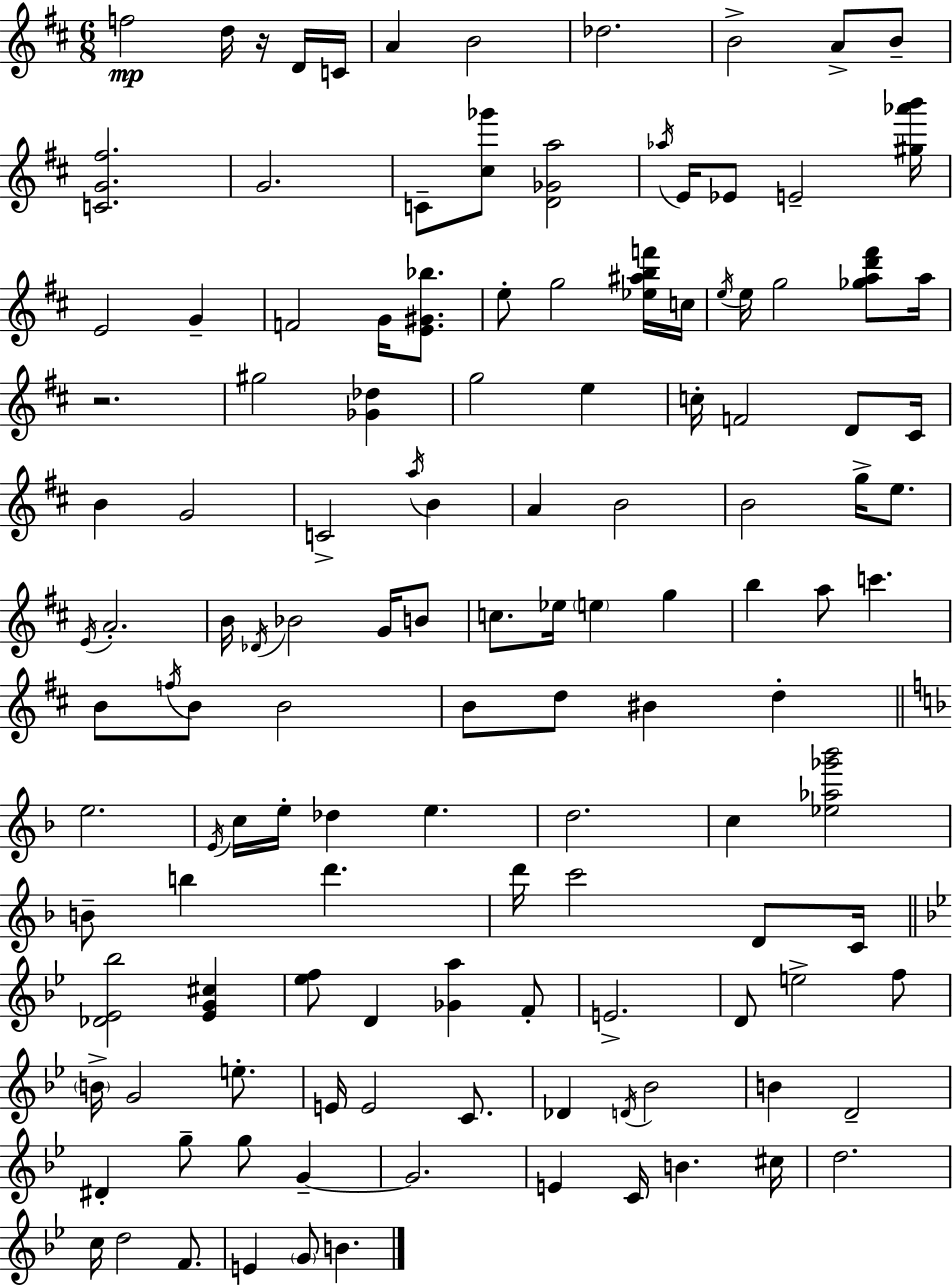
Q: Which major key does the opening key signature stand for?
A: D major